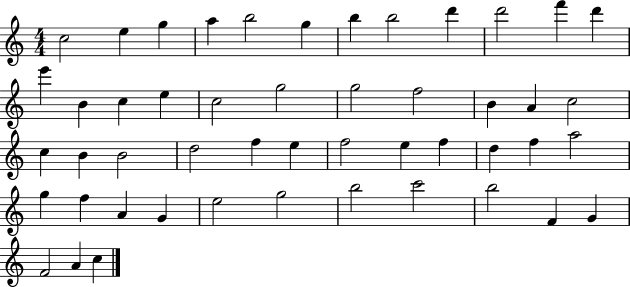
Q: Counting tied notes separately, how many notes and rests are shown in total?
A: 49